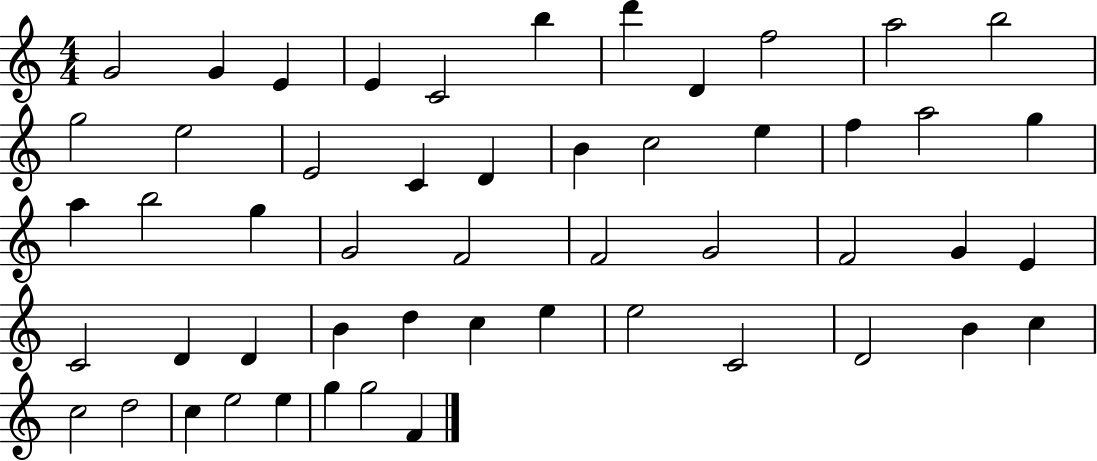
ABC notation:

X:1
T:
M:4/4
L:1/8
K:C
G4 G2 E2 | E2 C4 b2 | d'2 D2 f4 | a4 b4 |
g4 e4 | E4 C2 D2 | B2 c4 e2 | f2 a4 g2 |
a2 b4 g2 | G4 F4 | F4 G4 | F4 G2 E2 |
C4 D2 D2 | B2 d2 c2 e2 | e4 C4 | D4 B2 c2 |
c4 d4 | c2 e4 e2 | g2 g4 F2 |]